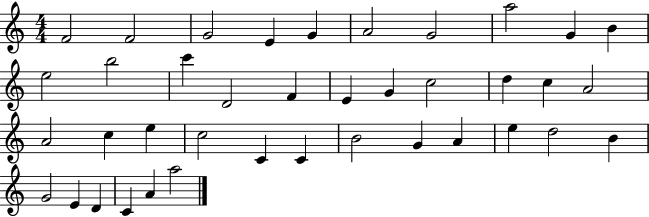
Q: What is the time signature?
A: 4/4